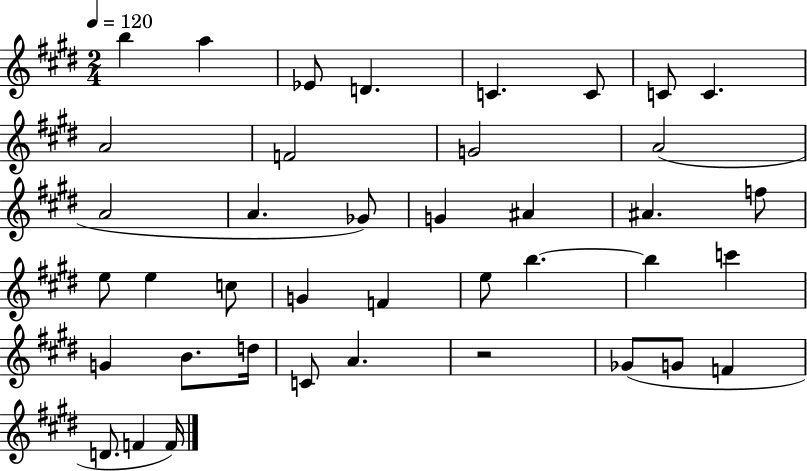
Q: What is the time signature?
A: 2/4